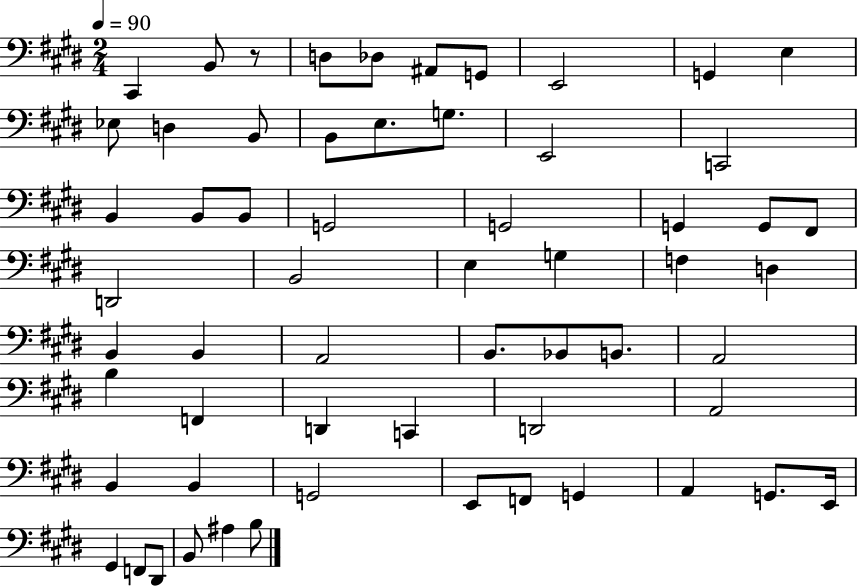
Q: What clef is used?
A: bass